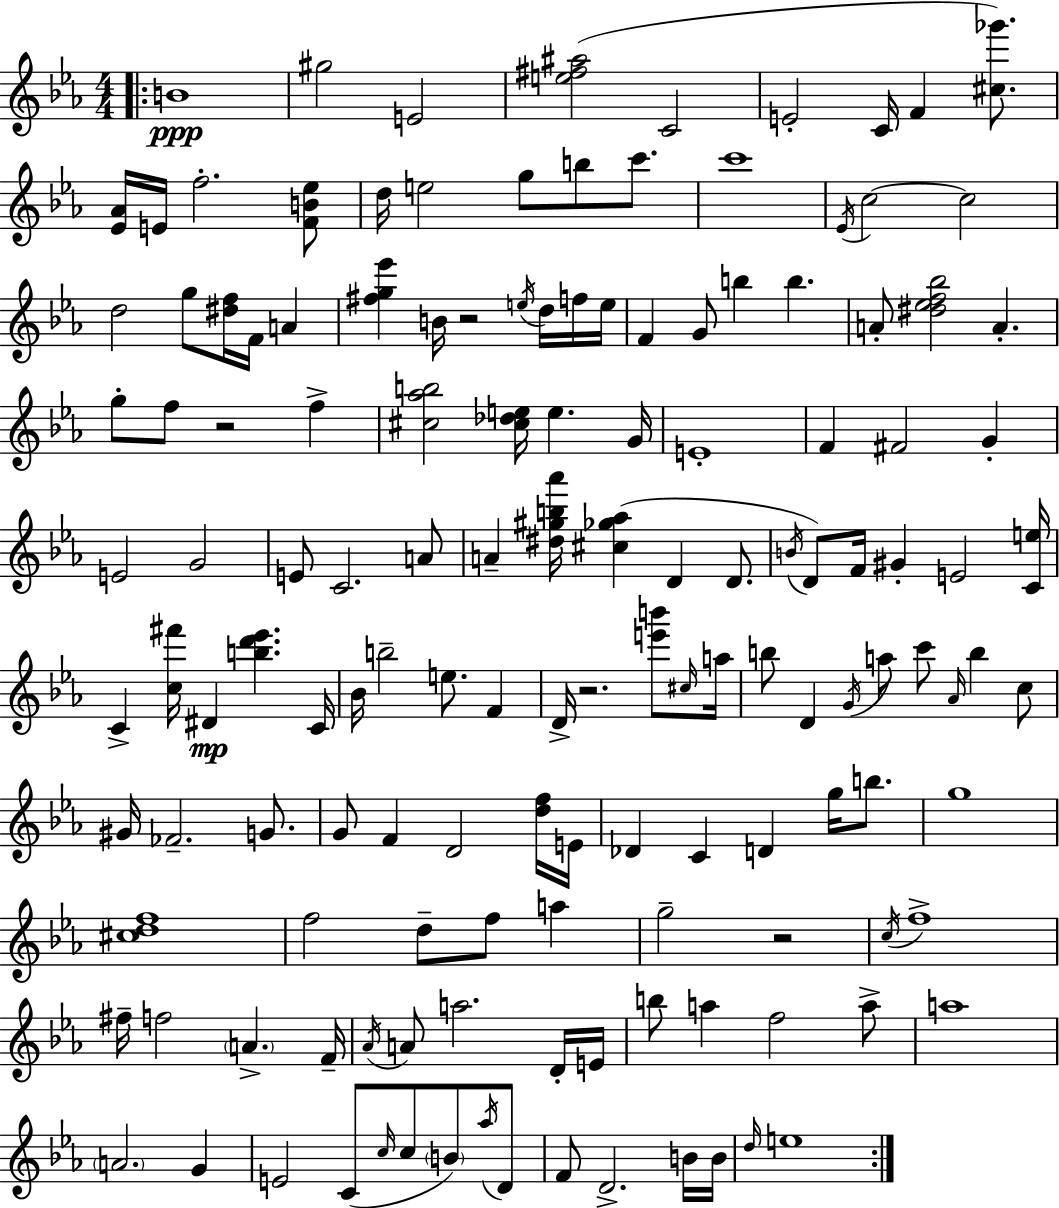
X:1
T:
M:4/4
L:1/8
K:Eb
|: !ppp!=B8 | ^g4 =E4 | ([=e^f^a]4 C4 | .=E4 C/2 F2 [^c_g']3/2) |
[EA]/2 =E/2 .f6 [F=B_e] | d/2 =e4 g =b c'3/2 | c'8 | {/E/2} c4- c4 |
d4 g [^df]/2 F/2 =A2 | [^fge']2 =B/2 z4 {/=e/2} d/2 =f/2 =e/2 | F2 G =b2 =b3 | .=A [^defb]4 .=A3 |
.g f z4 !accent!f2 | [^ca=b]4 [^c_d=e]/2 =e3 G/2 | .=E8 | F2 ^F4 .G2 |
=E4 G4 | =E C6 =A | !tenuto!=A2 [^d^g=b_a']/2 ([^c_g_a]2 =D2 =D3/2 | {/=B/2} D) F/2 .^G2 =E4 [C=e]/2 |
!accent!C2 [c^f']/2 !mp!^D2 [=b=d'e']3 C/2 | B/2 !tenuto!=b4 =e3/2 F2 | !accent!D/2 z6 [=e'=b'] {^c/2} =a/2 | =b D2 {/G/2} =a c' {_A/2} =b2 c |
^G/2 !tenuto!_F6 =G3/2 | G F2 D4 [df]/2 =E/2 | _D2 C2 =D2 g/2 =b3/2 | g8 |
[^cdf]8 | f4 !tenuto!d f =a2 | !tenuto!g4 z4 | {/c/2} !accent!f8 |
!tenuto!^f/2 =f4 !accent!=A3 !tenuto!=F/2 | {/A/2} =A =a6 .D/2 =E/2 | =b =a2 f4 !accent!=a | =a8 |
=A6 G2 | =E4 (C {c/2} c =B) {/a/2} D | F !accent!D6 =B/2 =B/2 | {d/2} =e8 :|